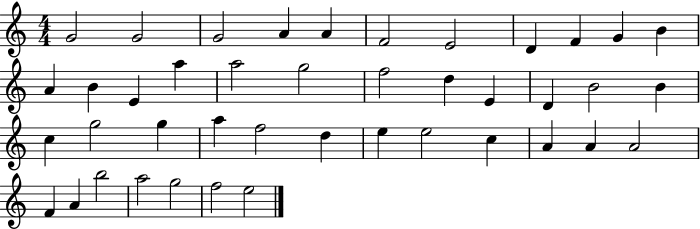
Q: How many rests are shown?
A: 0